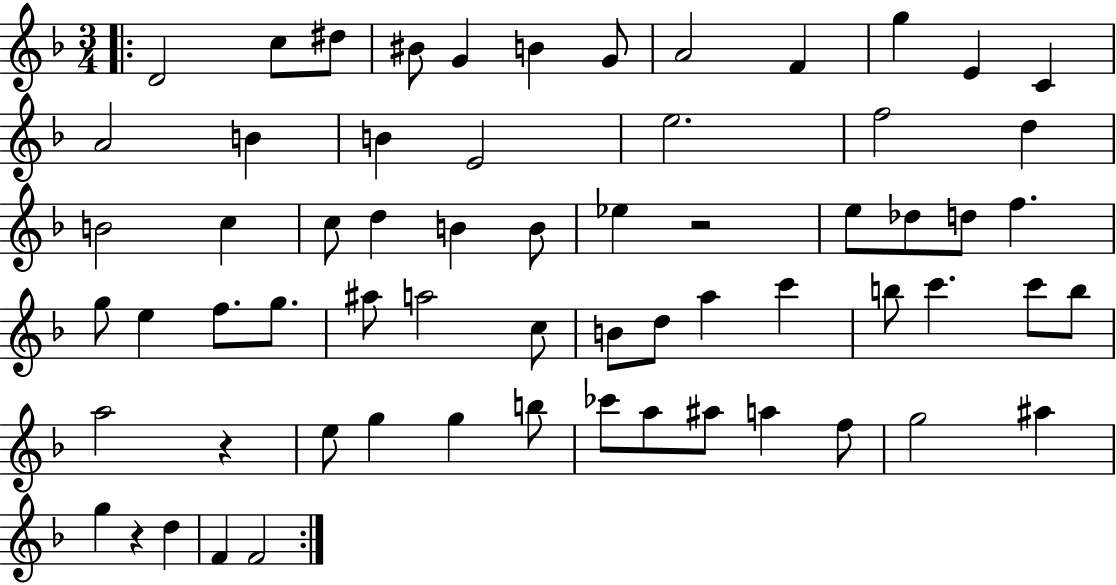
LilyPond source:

{
  \clef treble
  \numericTimeSignature
  \time 3/4
  \key f \major
  \repeat volta 2 { \bar ".|:" d'2 c''8 dis''8 | bis'8 g'4 b'4 g'8 | a'2 f'4 | g''4 e'4 c'4 | \break a'2 b'4 | b'4 e'2 | e''2. | f''2 d''4 | \break b'2 c''4 | c''8 d''4 b'4 b'8 | ees''4 r2 | e''8 des''8 d''8 f''4. | \break g''8 e''4 f''8. g''8. | ais''8 a''2 c''8 | b'8 d''8 a''4 c'''4 | b''8 c'''4. c'''8 b''8 | \break a''2 r4 | e''8 g''4 g''4 b''8 | ces'''8 a''8 ais''8 a''4 f''8 | g''2 ais''4 | \break g''4 r4 d''4 | f'4 f'2 | }
}